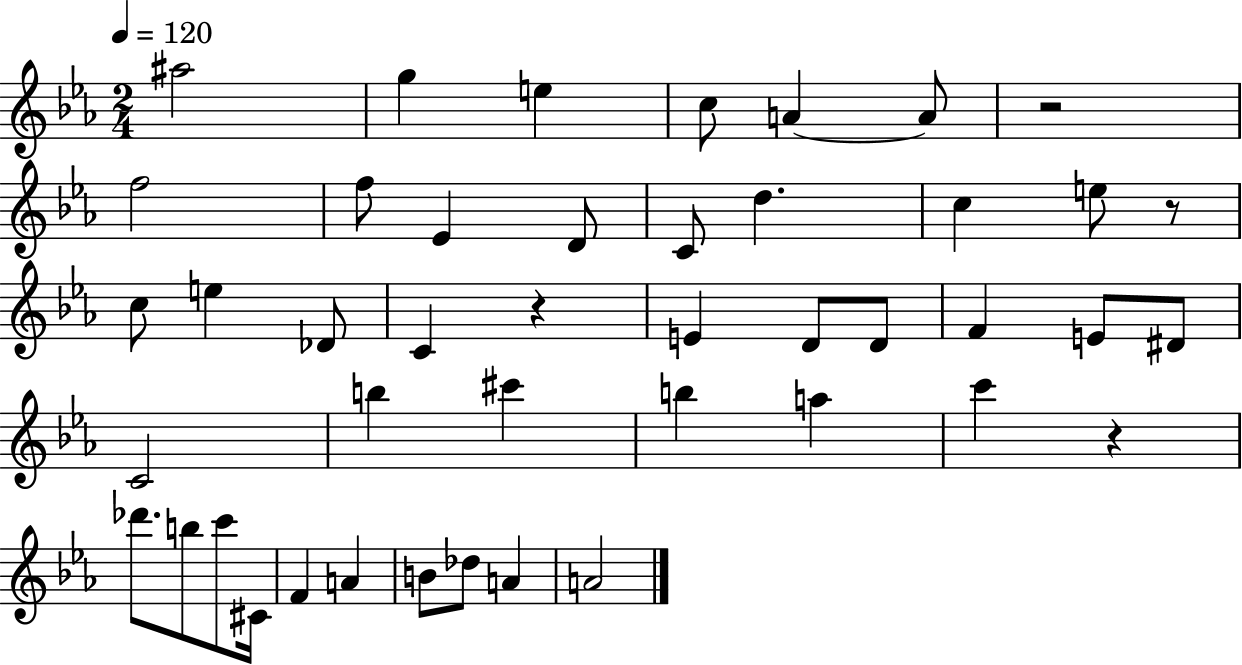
X:1
T:
M:2/4
L:1/8
Q:1/4=120
K:Eb
^a4 | g2 =e2 | c =A2- =A | z4 |
f4 | f E2 D | C d3 | c2 =e z |
c =e2 _D | C2 z2 | =E2 D D | F2 =E ^D |
C4 | =b2 ^c'2 | =b2 =a2 | c'2 z2 |
_d'3/2 =b c' ^C/2 | F2 =A2 | =B _d =A2 | =A4 |]